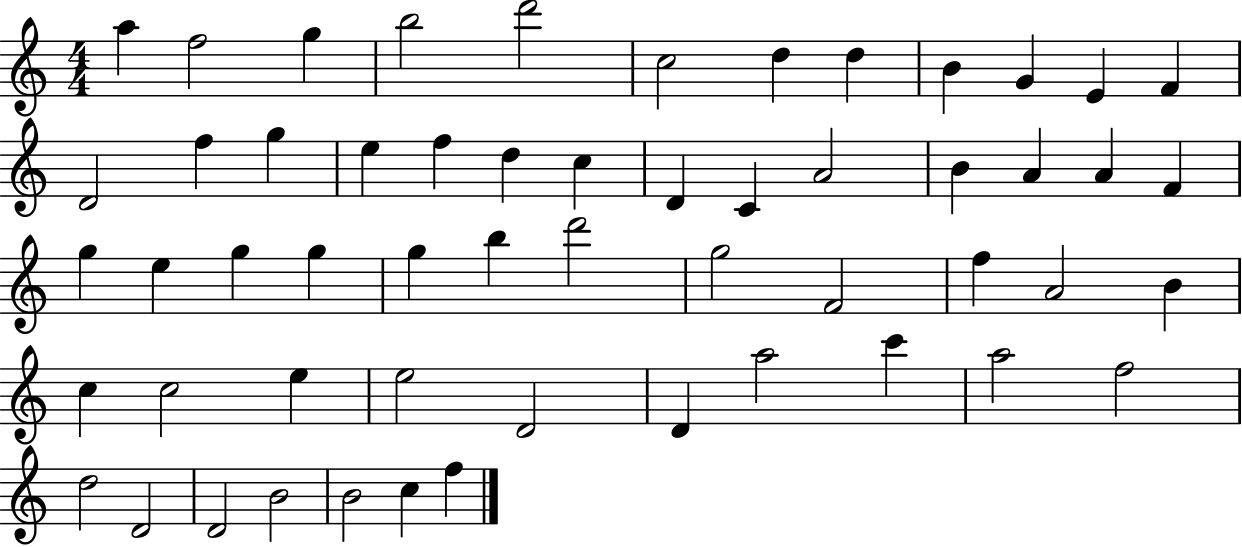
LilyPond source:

{
  \clef treble
  \numericTimeSignature
  \time 4/4
  \key c \major
  a''4 f''2 g''4 | b''2 d'''2 | c''2 d''4 d''4 | b'4 g'4 e'4 f'4 | \break d'2 f''4 g''4 | e''4 f''4 d''4 c''4 | d'4 c'4 a'2 | b'4 a'4 a'4 f'4 | \break g''4 e''4 g''4 g''4 | g''4 b''4 d'''2 | g''2 f'2 | f''4 a'2 b'4 | \break c''4 c''2 e''4 | e''2 d'2 | d'4 a''2 c'''4 | a''2 f''2 | \break d''2 d'2 | d'2 b'2 | b'2 c''4 f''4 | \bar "|."
}